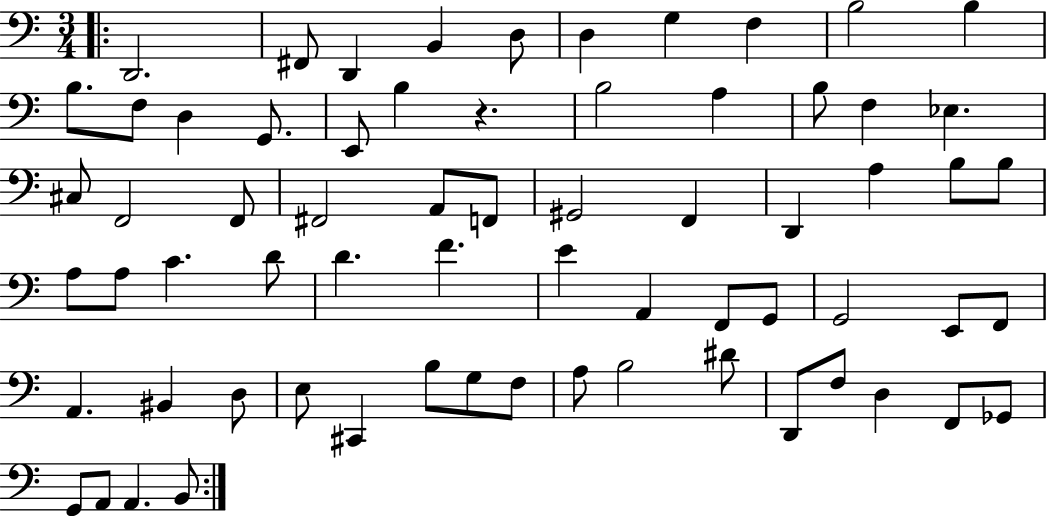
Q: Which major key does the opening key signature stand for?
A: C major